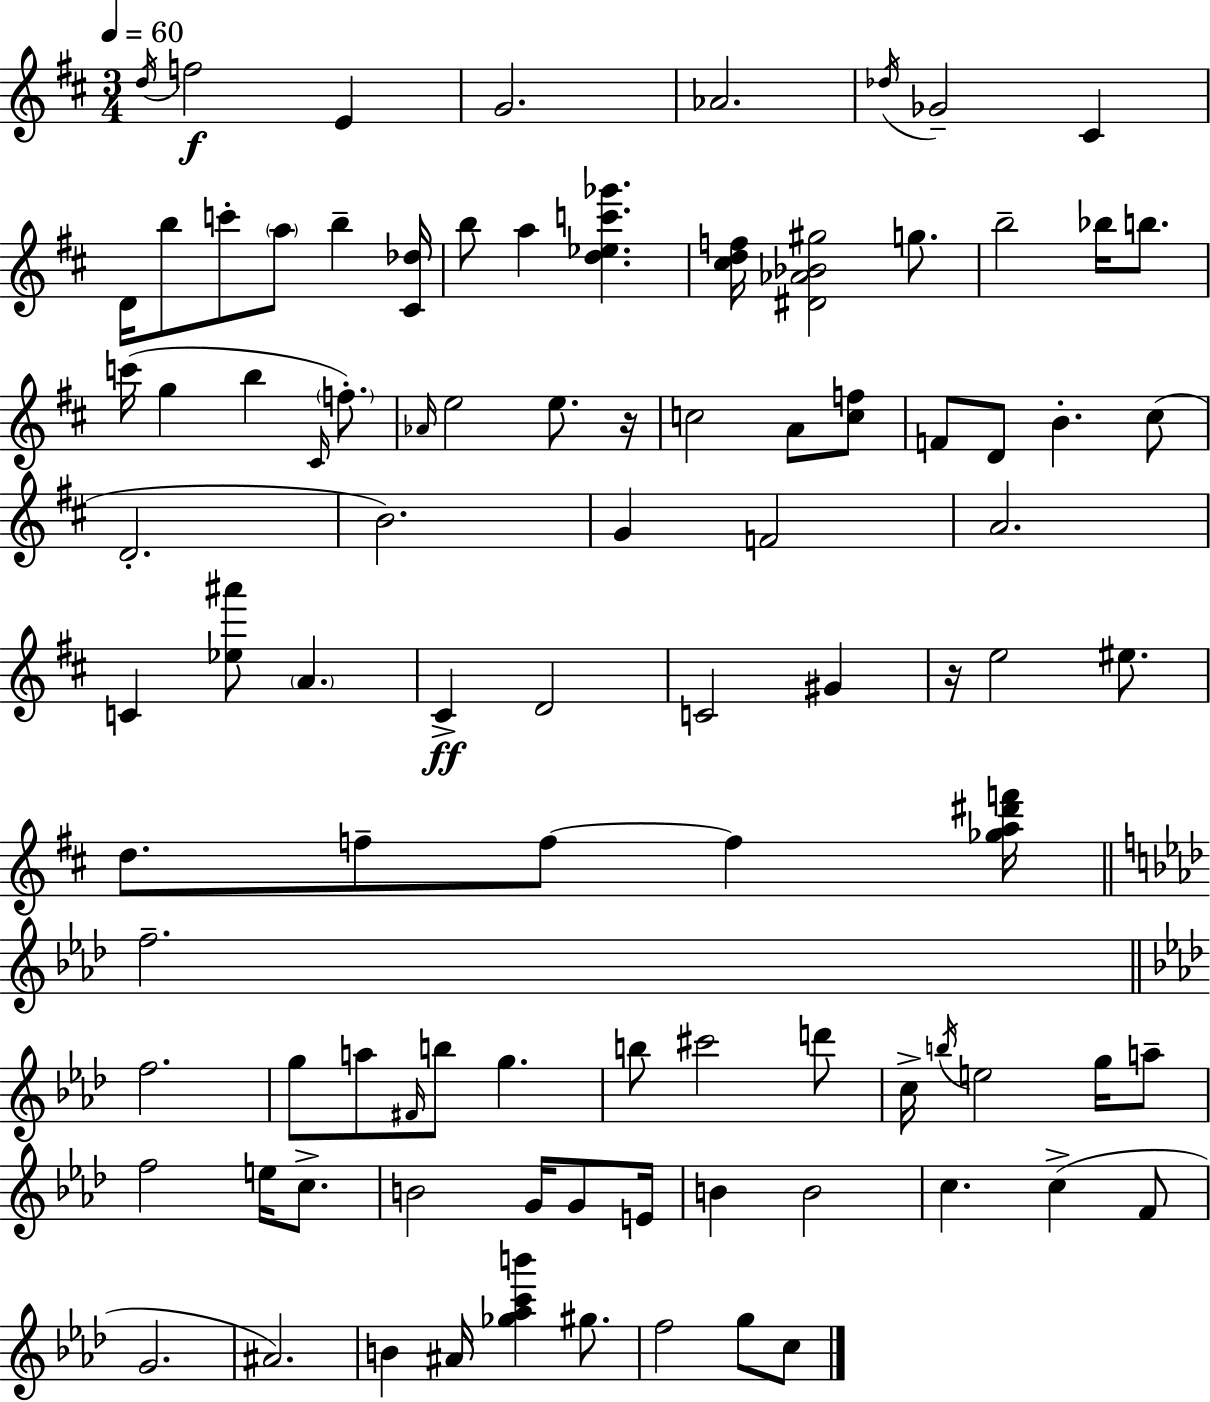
X:1
T:
M:3/4
L:1/8
Q:1/4=60
K:D
{/d/2} !f!=f4 E2 | G6 | _A6 | {/_d/2} !tenuto!_G4 C2 |
D/2 b .=c' a !tenuto!b2 [^C_d]/2 | b a2 [d_e=c'_g']3 | [cd=f]/2 [^D_A_B^g]4 =g3/2 | !tenuto!b4 _b/2 =b3/2 |
(=c'/2 g2 b2 {^C/2} .=f3/2) | {_A/2} e4 e3/2 z/2 | =c4 A [=c=f] | =F D .B3 (c |
.D6 | B6) | G2 =F4 | A6 |
=C2 [_e^a'] =A3 | !ff!!accent!C2 D4 | =C4 ^G2 | z/2 e4 ^e3/2 |
d3/2 !tenuto!=f =f- =f2 [_ga^d'=f']/2 ||
K:Ab
!tenuto!f6 ||
K:Ab
f6 | g =a {^F/2} =b g3 | =b ^c'4 =d' | !accent!c/2 {/=b/2} =e4 g/2 !tenuto!=a |
f4 =e/2 !accent!c3/2 | =B4 G/2 G =E/2 | =B2 =B4 | c3 (!accent!c2 F |
G6 | ^A6) | =B2 ^A/2 [_g_ac'=b']2 ^g3/2 | f4 g c |]